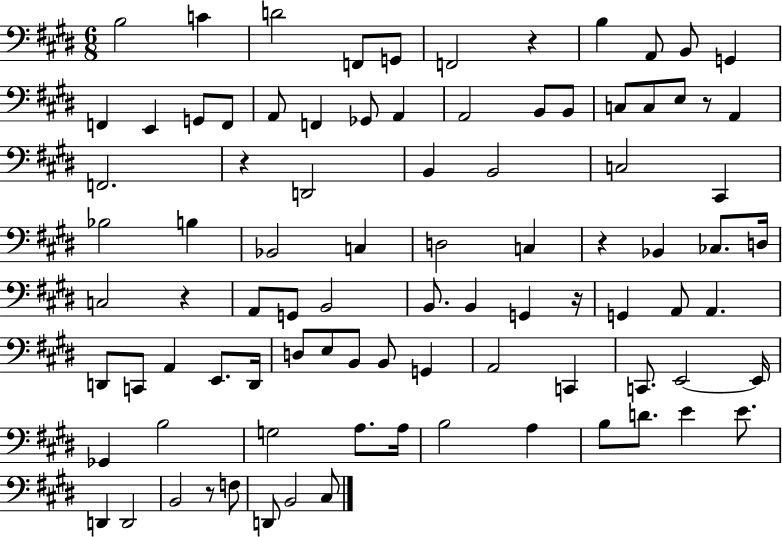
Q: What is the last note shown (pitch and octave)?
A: C#3